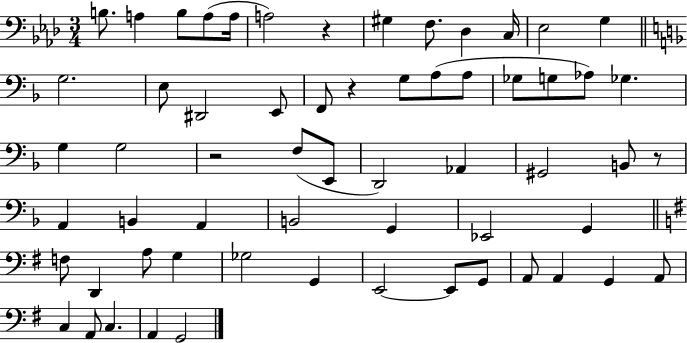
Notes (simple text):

B3/e. A3/q B3/e A3/e A3/s A3/h R/q G#3/q F3/e. Db3/q C3/s Eb3/h G3/q G3/h. E3/e D#2/h E2/e F2/e R/q G3/e A3/e A3/e Gb3/e G3/e Ab3/e Gb3/q. G3/q G3/h R/h F3/e E2/e D2/h Ab2/q G#2/h B2/e R/e A2/q B2/q A2/q B2/h G2/q Eb2/h G2/q F3/e D2/q A3/e G3/q Gb3/h G2/q E2/h E2/e G2/e A2/e A2/q G2/q A2/e C3/q A2/e C3/q. A2/q G2/h